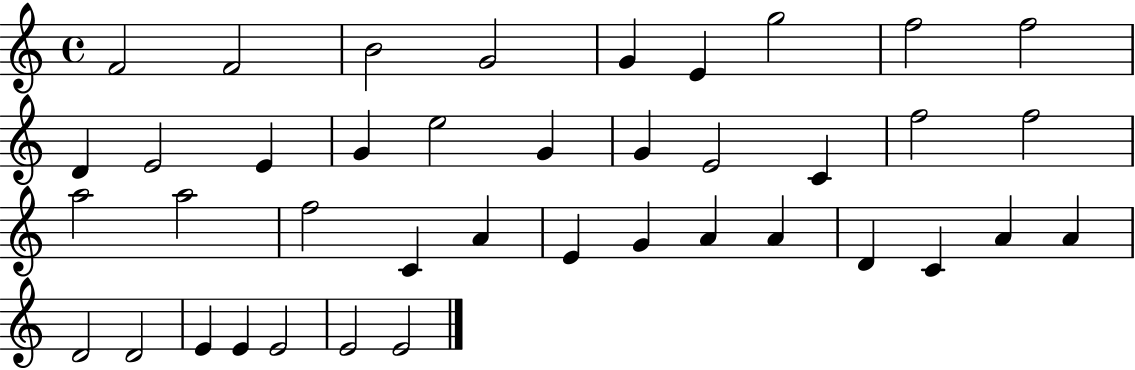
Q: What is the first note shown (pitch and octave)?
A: F4